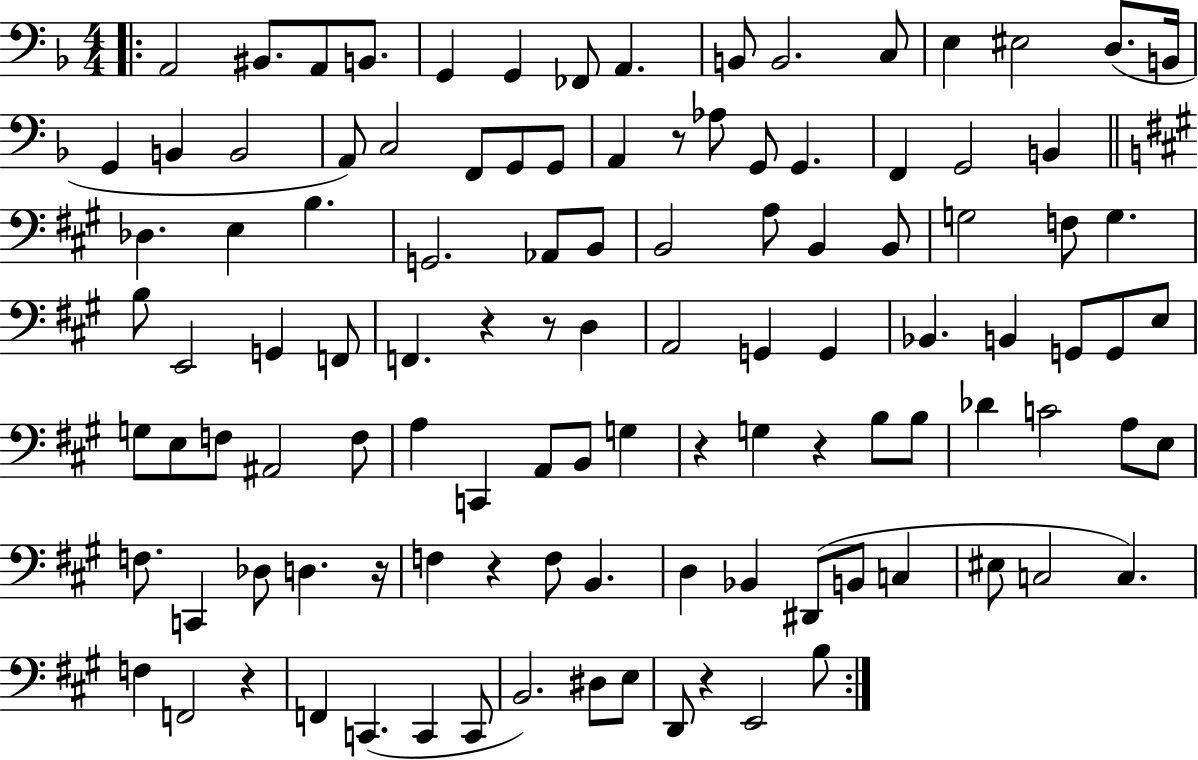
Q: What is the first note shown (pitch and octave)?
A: A2